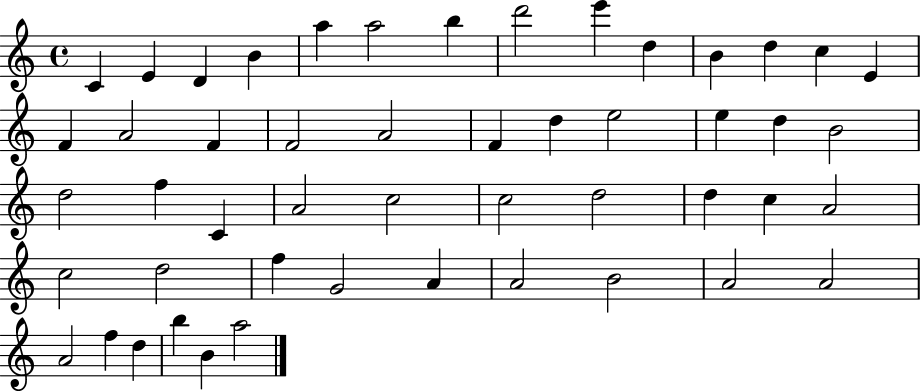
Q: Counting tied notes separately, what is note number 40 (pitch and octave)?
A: A4